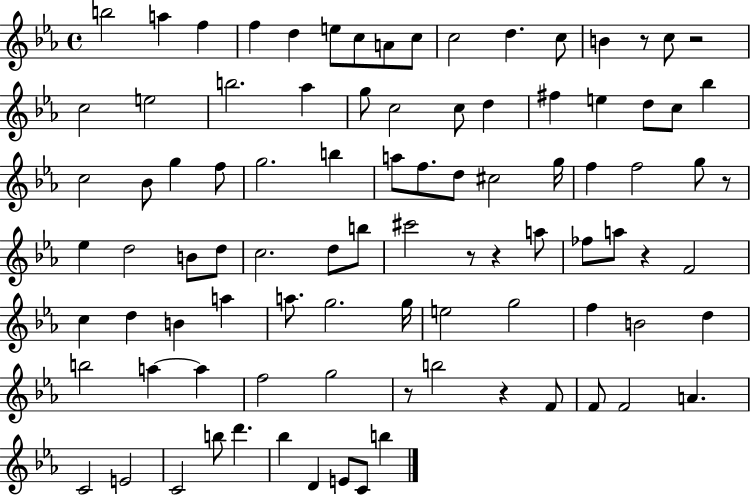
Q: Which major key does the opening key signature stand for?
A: Eb major